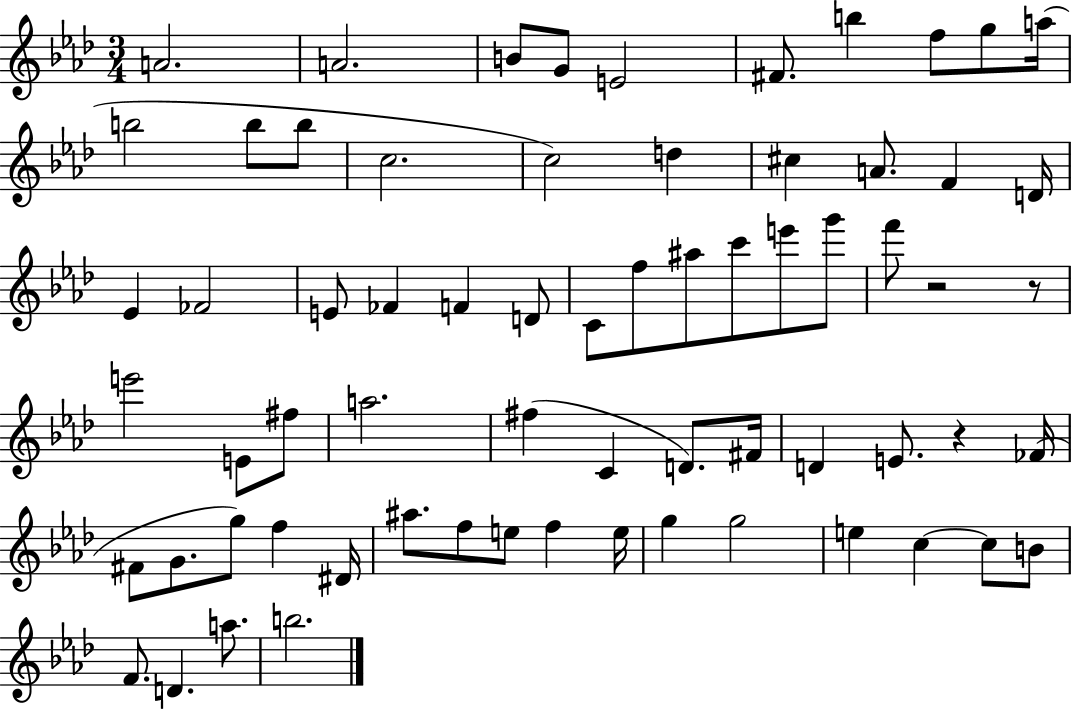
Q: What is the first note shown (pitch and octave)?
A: A4